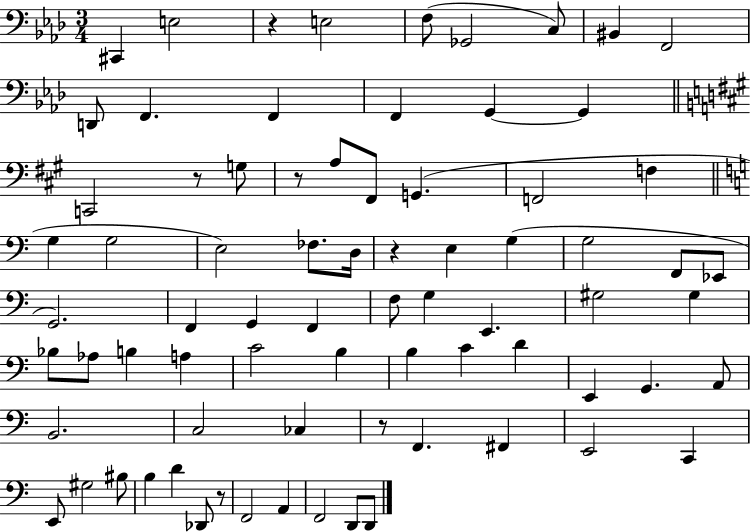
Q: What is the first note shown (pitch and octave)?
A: C#2